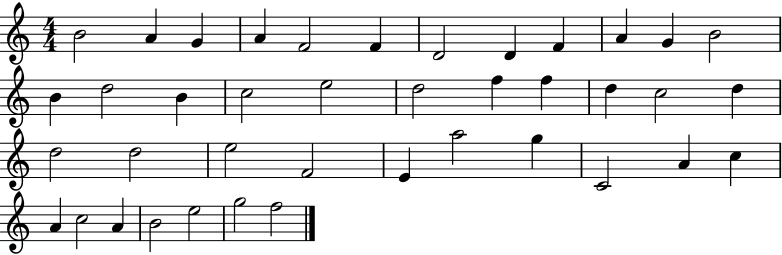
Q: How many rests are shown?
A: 0